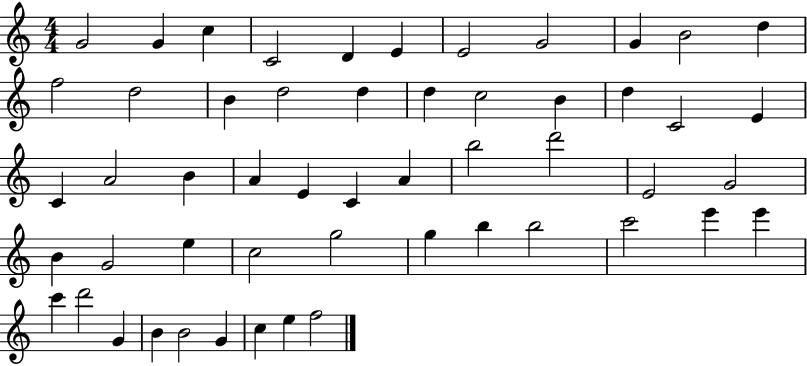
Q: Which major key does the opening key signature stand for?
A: C major